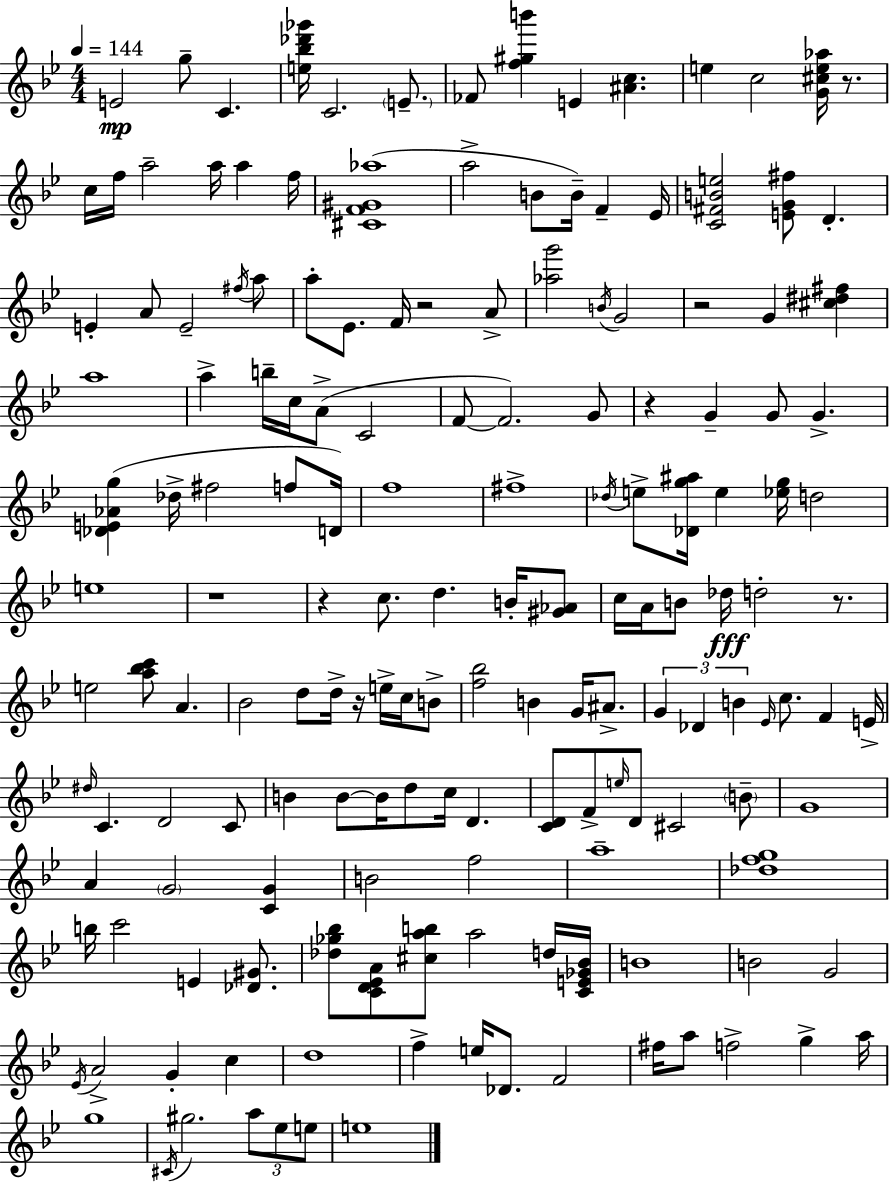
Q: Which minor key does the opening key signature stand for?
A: G minor